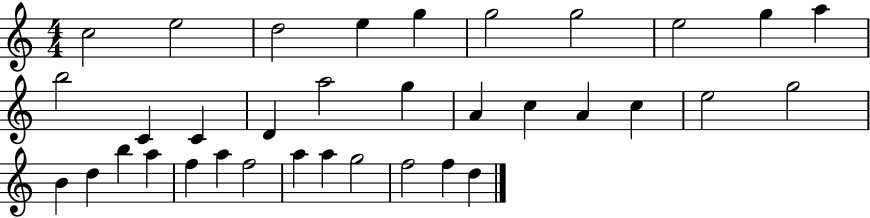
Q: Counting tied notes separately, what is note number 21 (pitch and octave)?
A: E5